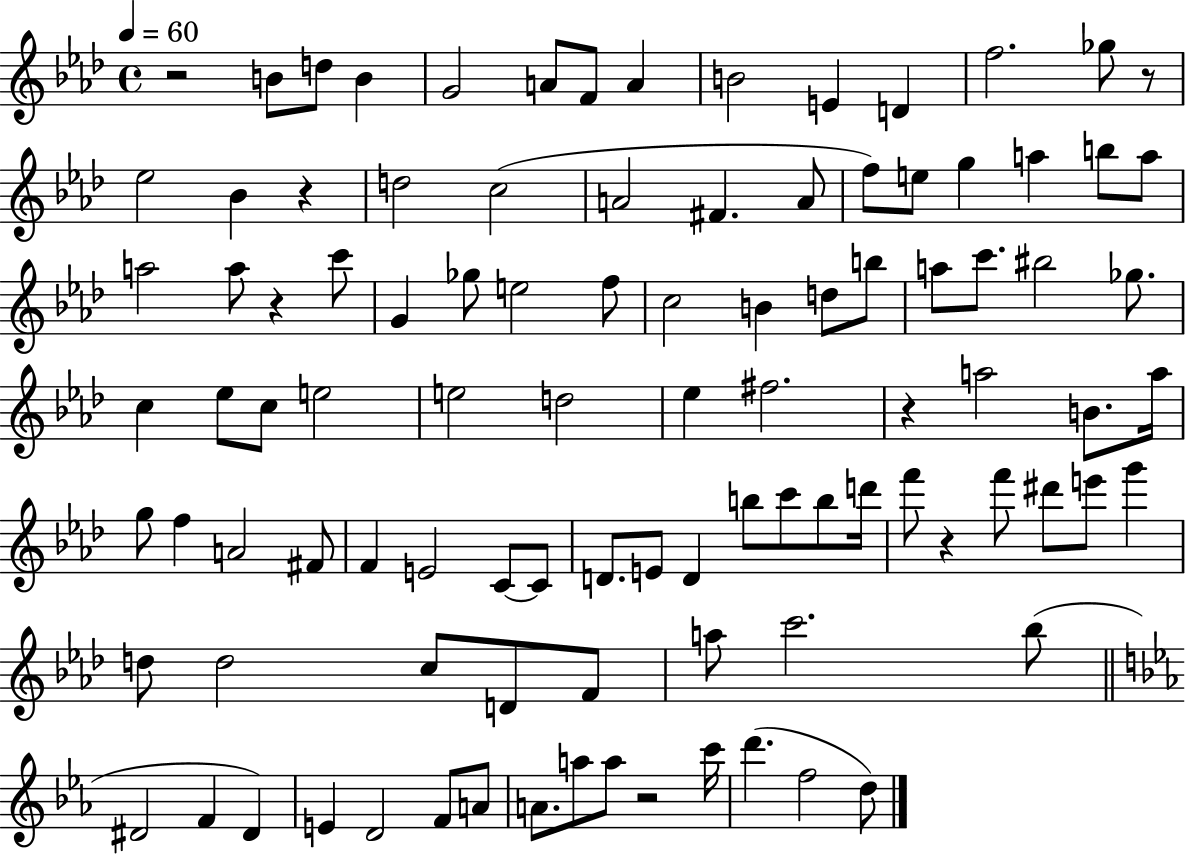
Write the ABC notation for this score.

X:1
T:
M:C
L:1/8
Q:1/4=60
K:Ab
z4 =B =d =B2 | G4 =A F =A2 | =B4 =E2 =D2 | f6 _g z |
e4 B2 z2 | =d4 (c4 | =A4 ^F3 =A | f) =e g2 =a2 =b =a |
=a4 =a z2 c' | G2 _g =e4 f | c4 =B2 =d =b | =a c'3/2 ^b4 _g3/2 |
c2 e c =e4 | =e4 =d4 | e2 ^f6 | z2 =a4 =B3/2 =a/2 |
g f2 =A4 ^F | F2 =E4 C- C | =D3/2 =E =D2 =b c' =b =d'/2 | f' z2 f' ^d' =e' g'2 |
=d =d4 c =D F | =a c'6 (b ||
K:Eb
^D4 F2 ^D2) | =E2 D4 F =A | =A3/2 =a =a z4 c'/2 | (d'3 f4 d) |]